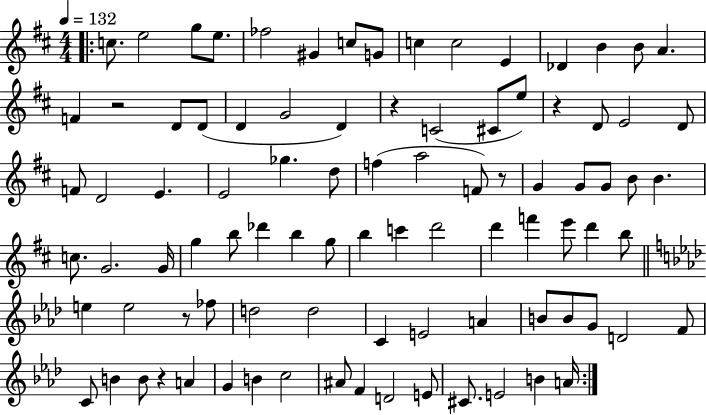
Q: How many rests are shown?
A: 6